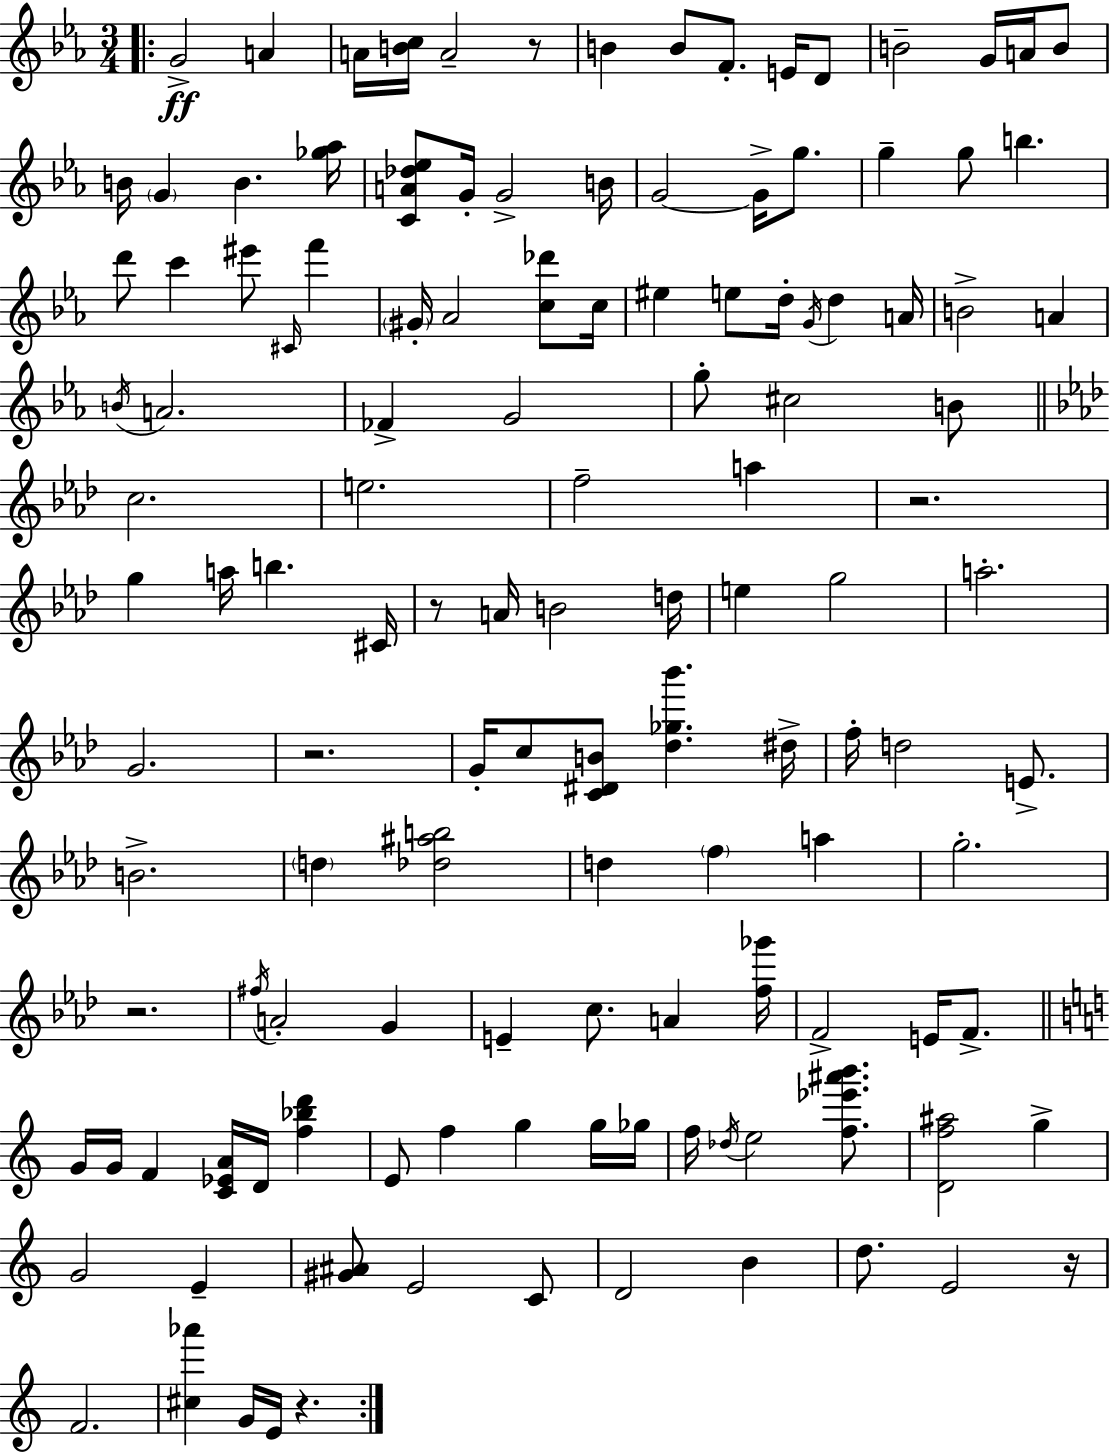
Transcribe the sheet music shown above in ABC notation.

X:1
T:
M:3/4
L:1/8
K:Eb
|: !ff!!accent!G4 =A2 | =A/2 [=Bc]/2 !tenuto!=A4 z | =B2 =B .F3/2 =E/2 D | !tenuto!=B4 G/2 =A/2 =B |
=B/2 G2 =B3 [_ga]/2 | [C=A_de] .G/2 !accent!G4 =B/2 | G4- !accent!G/2 g3/2 | !tenuto!g2 g =b3 |
d' c'2 ^e' {^C/2} f'2 | .^G/2 A4 [c_d'] c/2 | ^e2 =e .d/2 {/G/2} d2 =A/2 | !accent!=B4 =A2 |
{/=B/2} =A6 | !accent!_F2 G4 | .g ^c4 =B ||
K:Fm
c6 | =e6 | !tenuto!f4 =a2 | z6 |
g2 =a/2 =b3 ^C/2 | z =A/2 =B4 =d/2 | =e2 g4 | .=a6 |
G6 | z6 | .G/2 c [C^D=B] [_d_g_b']3 !accent!^d/2 | .f/2 =d4 !accent!=E3/2 |
!accent!=B6 | =d2 [_d^a=b]4 | =d2 f2 =a2 | .g6 |
z6 | {/^f/2} .=A4 G2 | !tenuto!=E2 c3/2 =A2 [f_g']/2 | !accent!F4 =E/2 !accent!F3/2 ||
K:Am
G/2 G/2 F2 [C_EA]/2 D/2 [f_bd']2 | E f2 g2 g/2 _g/2 | f/2 {/_d/2} e4 [f_e'^a'b']3/2 | [Df^a]4 !accent!g2 |
G4 !tenuto!E2 | [^G^A] E4 C | D4 B2 | d3/2 E4 z/2 |
F6 | [^c_a']2 G/2 E/2 z3 :|